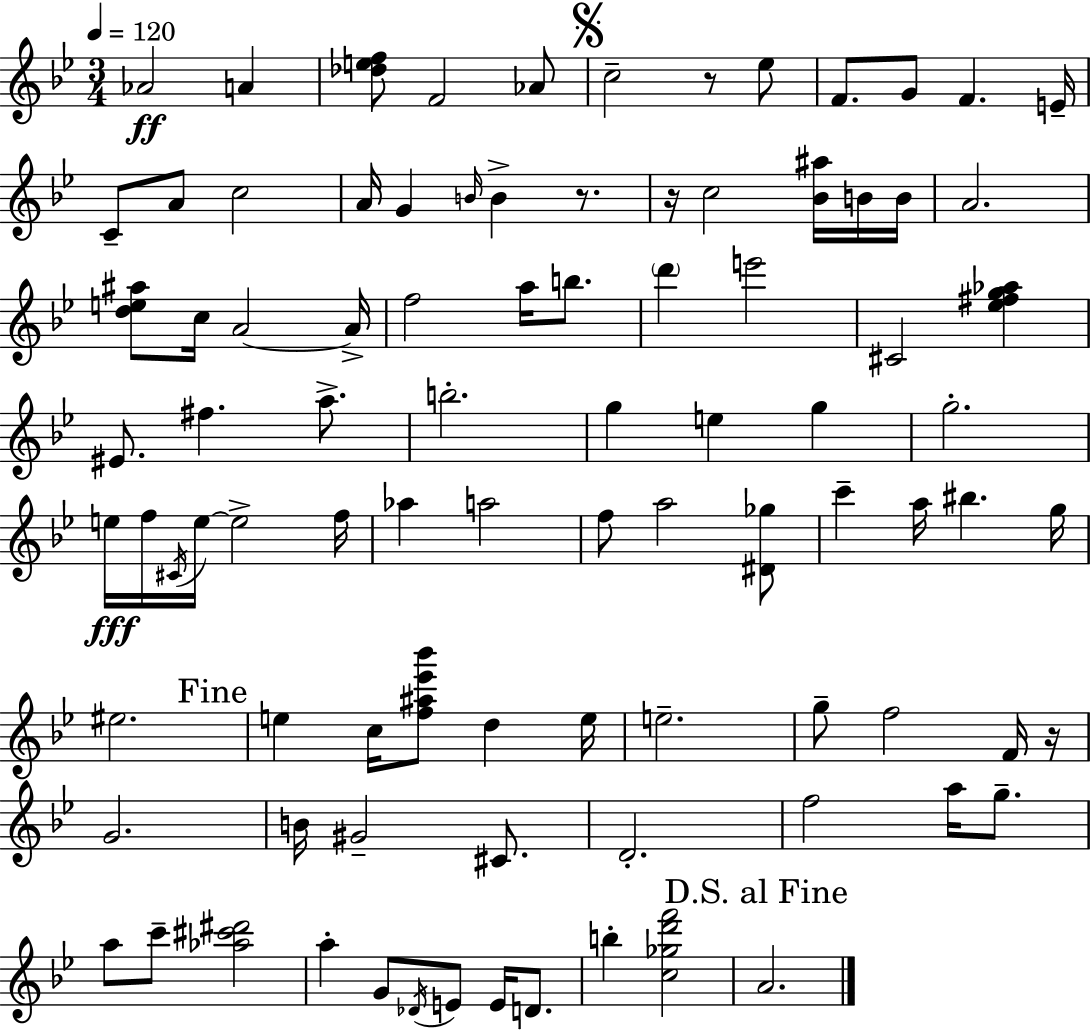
X:1
T:
M:3/4
L:1/8
Q:1/4=120
K:Bb
!ff!_A4 =A2 | [_d=ef] F4 _A !segno!| !tenuto!c4 z e | F3/2 G F3 !tenuto!=E/2 |
!tenuto!C A c4 | A/2 G2 {=B/2} !accent!=B2 z3/2 | z/2 c4 [B^a]/2 =B/2 =B/2 | A6 |
[d=e^a] c/2 =A4- !accent!=A/2 | f4 a/2 =b3/2 | d'2 =e'4 | ^C4 [e^fg_a]2 |
^E3/2 ^f3 !accent!a3/2 | .=b6 | g2 =e2 g2 | .g6 |
!fff!=e/2 f/2 {/^C/2} =e/2- !accent!=e4 f/2 | _a2 =a4 | f a4 [^D_g] | !tenuto!c'2 a/2 ^b3 g/2 |
^e6 "^Fine"| =e2 c/2 [f^a_e'b'] d2 =e/2 | !tenuto!=e6 | !tenuto!g f4 F/2 z/2 |
G6 | =B/2 !tenuto!^G4 ^C3/2 | .D6 | f4 a/2 !tenuto!g3/2 |
a !tenuto!c' [_a^c'^d']4 | .a2 G {/_D/2} =E =E/2 =D3/2 | .=b2 [c_gd'f']4 | A6 "^D.S. al Fine"|]